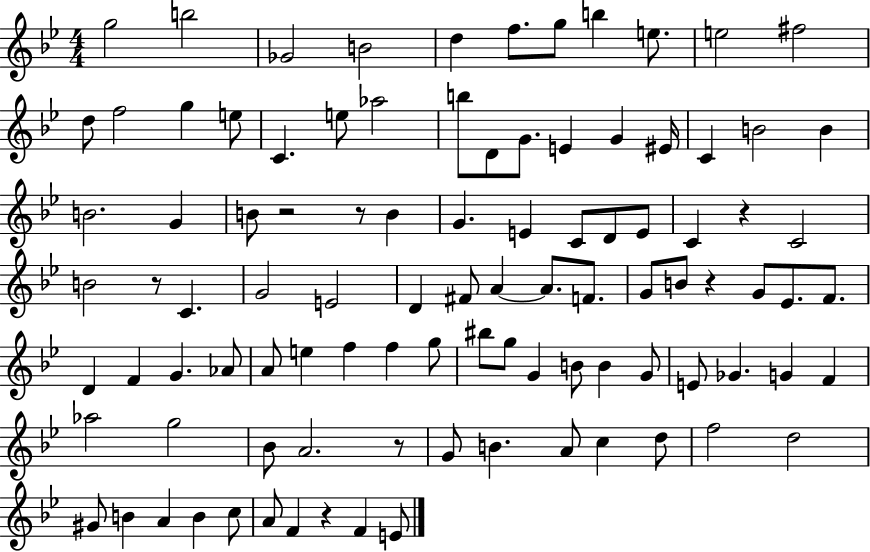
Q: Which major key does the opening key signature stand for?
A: Bb major